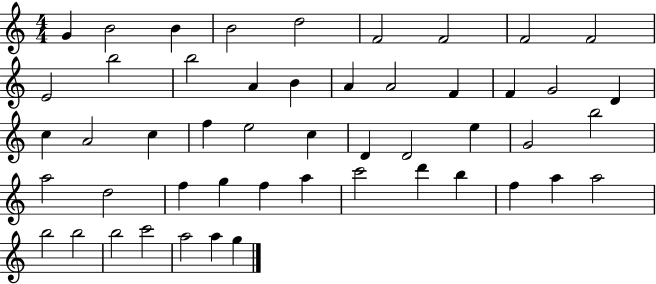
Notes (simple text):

G4/q B4/h B4/q B4/h D5/h F4/h F4/h F4/h F4/h E4/h B5/h B5/h A4/q B4/q A4/q A4/h F4/q F4/q G4/h D4/q C5/q A4/h C5/q F5/q E5/h C5/q D4/q D4/h E5/q G4/h B5/h A5/h D5/h F5/q G5/q F5/q A5/q C6/h D6/q B5/q F5/q A5/q A5/h B5/h B5/h B5/h C6/h A5/h A5/q G5/q